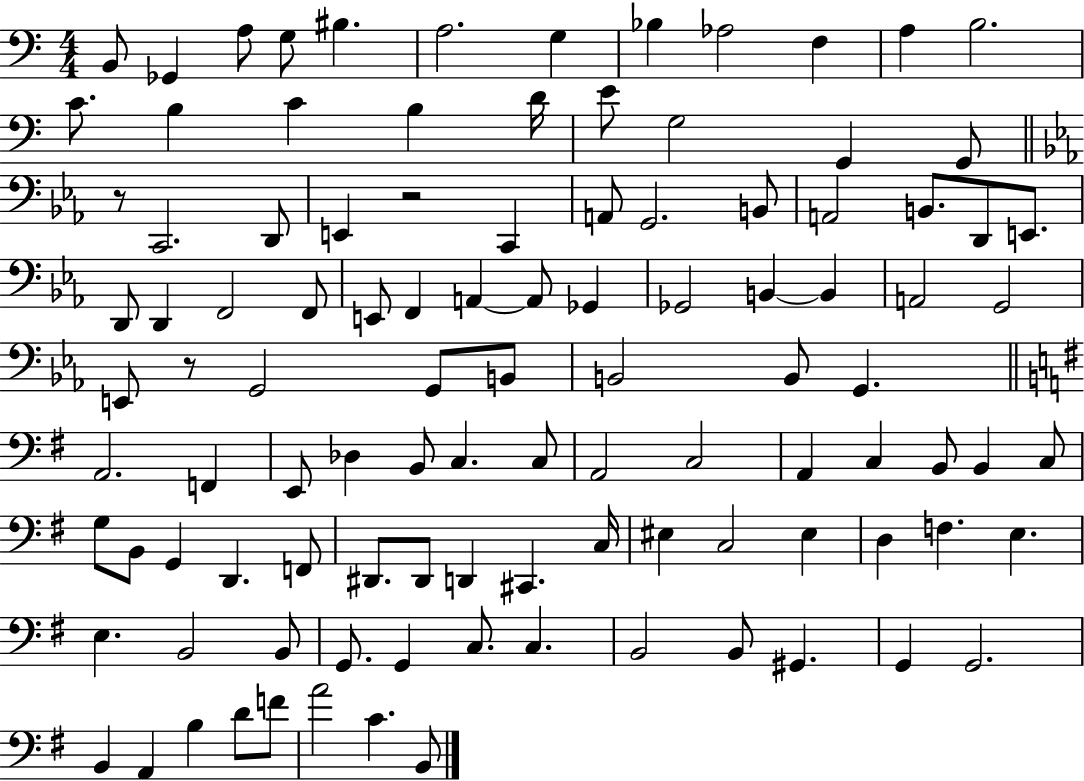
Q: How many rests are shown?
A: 3